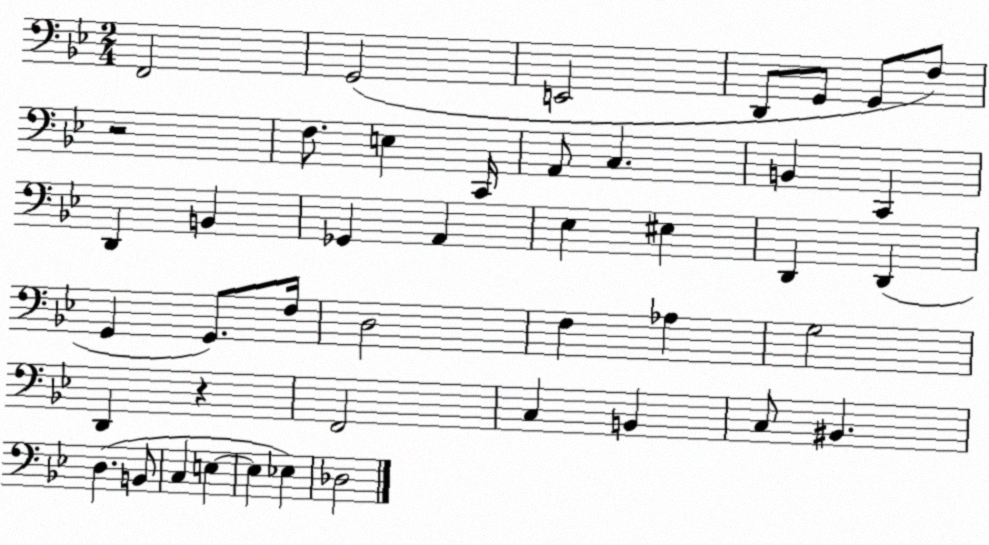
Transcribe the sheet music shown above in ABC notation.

X:1
T:
M:2/4
L:1/8
K:Bb clef=bass
F,,4 | (G,,4 | =E,,4 | D,, G,, G,, F,) |
z4 | F,3/2 =E,2 C,,/2 | A,, C,3 | =B,,2 C,,2 |
D,,2 =B,,2 | _G,,2 A,,2 | E,2 ^E,2 | D,,2 (D,,2 |
G,,2 G,,3/2) F,/2 | D,4 | F,2 _A,2 | G,4 |
D,,2 z2 | F,,4 | C,2 =B,,2 | C, ^B,,3 |
(D,3 =B,, | C,2 =E,2- | =E,2 _E,2) | _D,4 |]